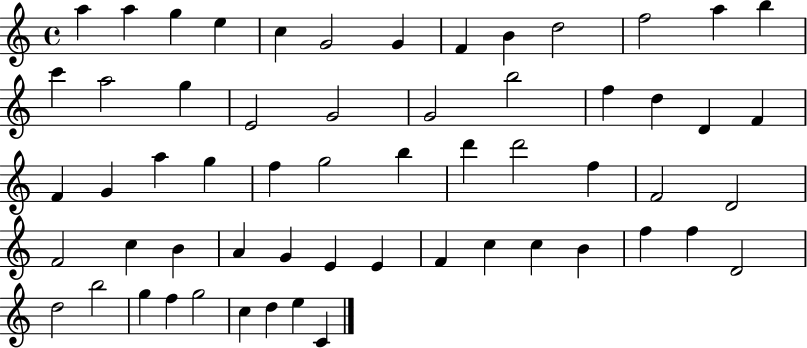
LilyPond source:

{
  \clef treble
  \time 4/4
  \defaultTimeSignature
  \key c \major
  a''4 a''4 g''4 e''4 | c''4 g'2 g'4 | f'4 b'4 d''2 | f''2 a''4 b''4 | \break c'''4 a''2 g''4 | e'2 g'2 | g'2 b''2 | f''4 d''4 d'4 f'4 | \break f'4 g'4 a''4 g''4 | f''4 g''2 b''4 | d'''4 d'''2 f''4 | f'2 d'2 | \break f'2 c''4 b'4 | a'4 g'4 e'4 e'4 | f'4 c''4 c''4 b'4 | f''4 f''4 d'2 | \break d''2 b''2 | g''4 f''4 g''2 | c''4 d''4 e''4 c'4 | \bar "|."
}